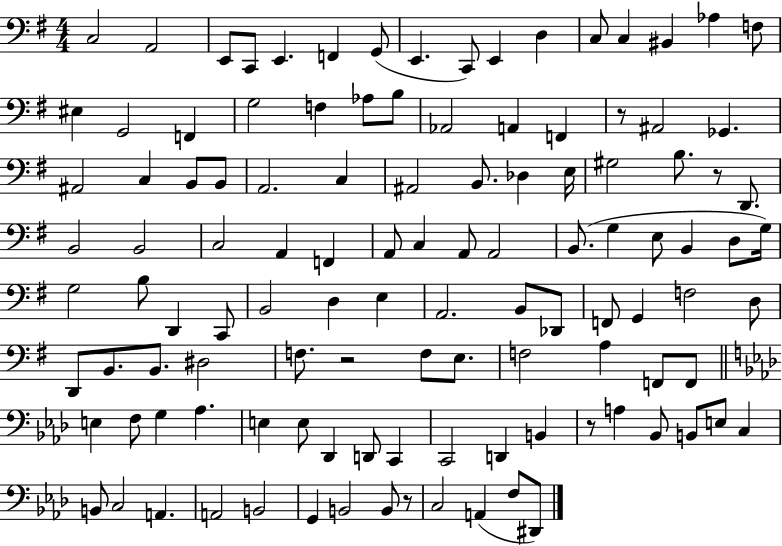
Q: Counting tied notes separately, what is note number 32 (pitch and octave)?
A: B2